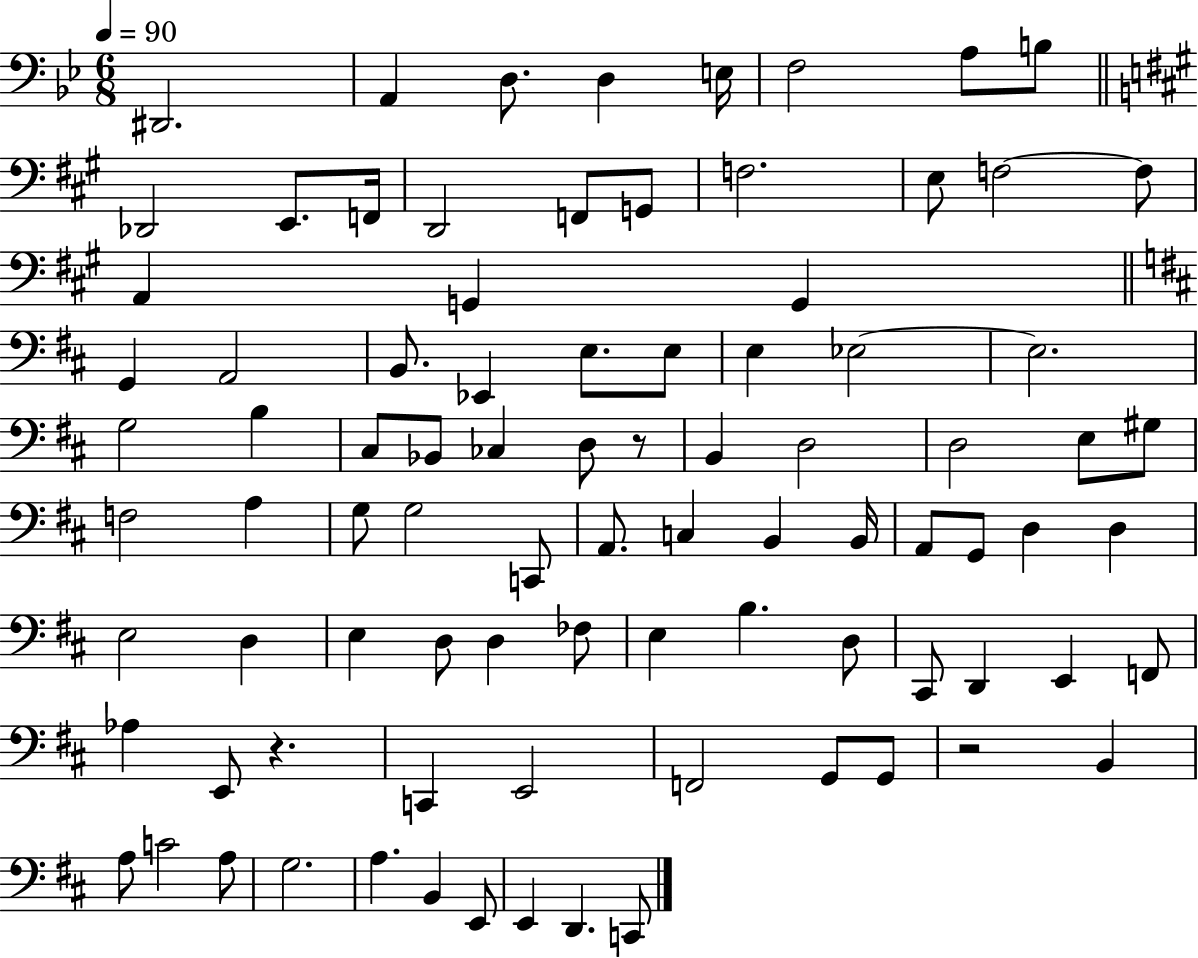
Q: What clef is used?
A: bass